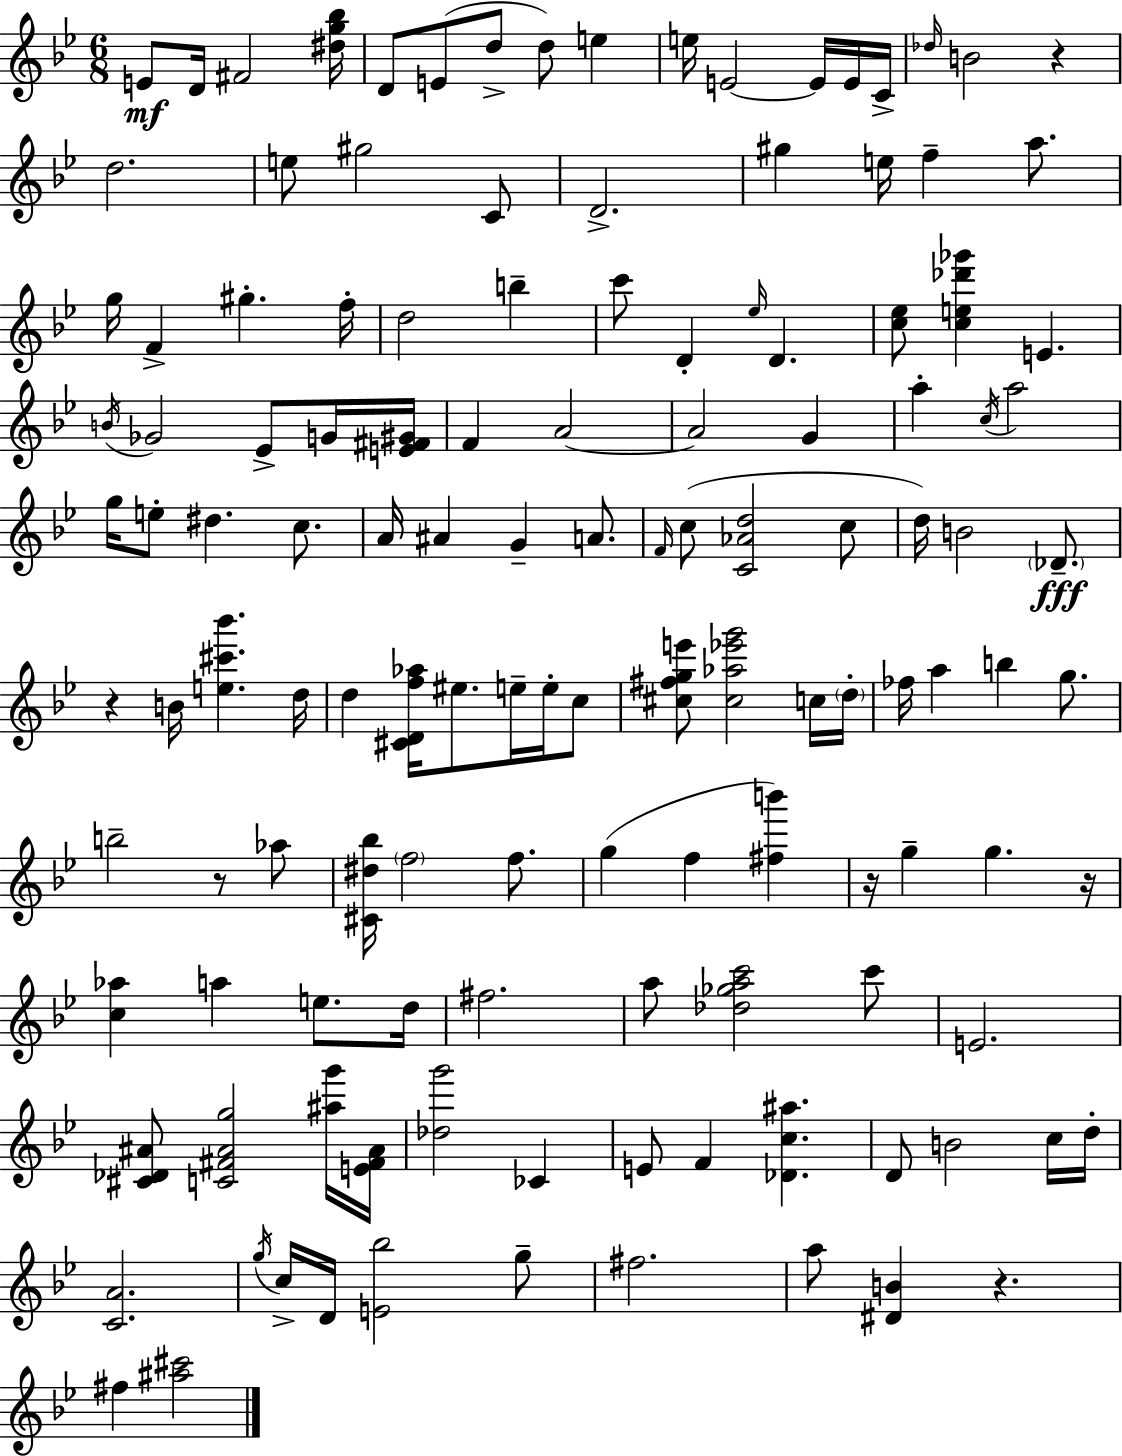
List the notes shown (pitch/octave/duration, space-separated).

E4/e D4/s F#4/h [D#5,G5,Bb5]/s D4/e E4/e D5/e D5/e E5/q E5/s E4/h E4/s E4/s C4/s {Db5/s} B4/h R/q D5/h. E5/e G#5/h C4/e D4/h. G#5/q E5/s F5/q A5/e. G5/s F4/q G#5/q. F5/s D5/h B5/q C6/e D4/q {Eb5/s} D4/q. [C5,Eb5]/e [C5,E5,Db6,Gb6]/q E4/q. {B4/s} Gb4/h Eb4/e G4/s [E4,F#4,G#4]/s F4/q A4/h A4/h G4/q A5/q {C5/s} A5/h G5/s E5/e D#5/q. C5/e. A4/s A#4/q G4/q A4/e. {F4/s} C5/e [C4,Ab4,D5]/h C5/e D5/s B4/h Db4/e. R/q B4/s [E5,C#6,Bb6]/q. D5/s D5/q [C#4,D4,F5,Ab5]/s E#5/e. E5/s E5/s C5/e [C#5,F#5,G5,E6]/e [C#5,Ab5,Eb6,G6]/h C5/s D5/s Fb5/s A5/q B5/q G5/e. B5/h R/e Ab5/e [C#4,D#5,Bb5]/s F5/h F5/e. G5/q F5/q [F#5,B6]/q R/s G5/q G5/q. R/s [C5,Ab5]/q A5/q E5/e. D5/s F#5/h. A5/e [Db5,Gb5,A5,C6]/h C6/e E4/h. [C#4,Db4,A#4]/e [C4,F#4,A#4,G5]/h [A#5,G6]/s [E4,F#4,A#4]/s [Db5,G6]/h Cb4/q E4/e F4/q [Db4,C5,A#5]/q. D4/e B4/h C5/s D5/s [C4,A4]/h. {G5/s} C5/s D4/s [E4,Bb5]/h G5/e F#5/h. A5/e [D#4,B4]/q R/q. F#5/q [A#5,C#6]/h